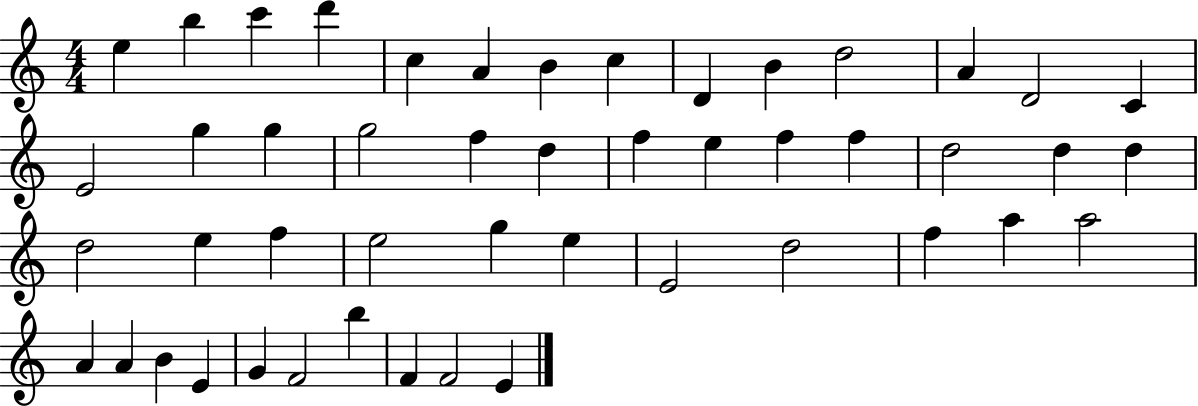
{
  \clef treble
  \numericTimeSignature
  \time 4/4
  \key c \major
  e''4 b''4 c'''4 d'''4 | c''4 a'4 b'4 c''4 | d'4 b'4 d''2 | a'4 d'2 c'4 | \break e'2 g''4 g''4 | g''2 f''4 d''4 | f''4 e''4 f''4 f''4 | d''2 d''4 d''4 | \break d''2 e''4 f''4 | e''2 g''4 e''4 | e'2 d''2 | f''4 a''4 a''2 | \break a'4 a'4 b'4 e'4 | g'4 f'2 b''4 | f'4 f'2 e'4 | \bar "|."
}